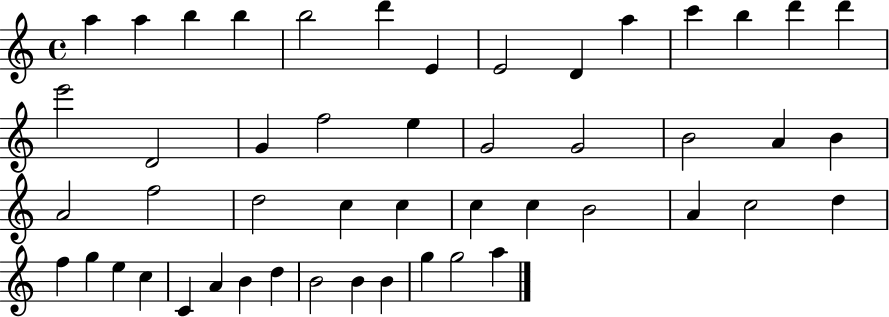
A5/q A5/q B5/q B5/q B5/h D6/q E4/q E4/h D4/q A5/q C6/q B5/q D6/q D6/q E6/h D4/h G4/q F5/h E5/q G4/h G4/h B4/h A4/q B4/q A4/h F5/h D5/h C5/q C5/q C5/q C5/q B4/h A4/q C5/h D5/q F5/q G5/q E5/q C5/q C4/q A4/q B4/q D5/q B4/h B4/q B4/q G5/q G5/h A5/q